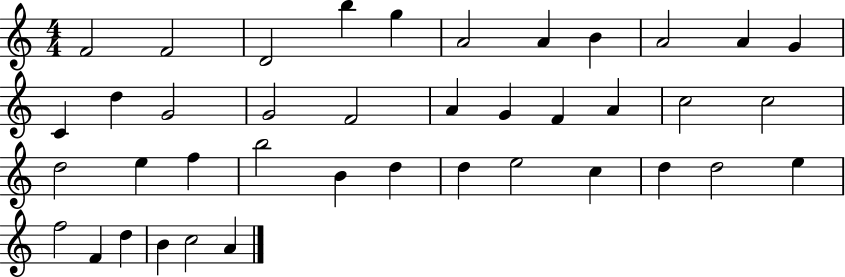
F4/h F4/h D4/h B5/q G5/q A4/h A4/q B4/q A4/h A4/q G4/q C4/q D5/q G4/h G4/h F4/h A4/q G4/q F4/q A4/q C5/h C5/h D5/h E5/q F5/q B5/h B4/q D5/q D5/q E5/h C5/q D5/q D5/h E5/q F5/h F4/q D5/q B4/q C5/h A4/q